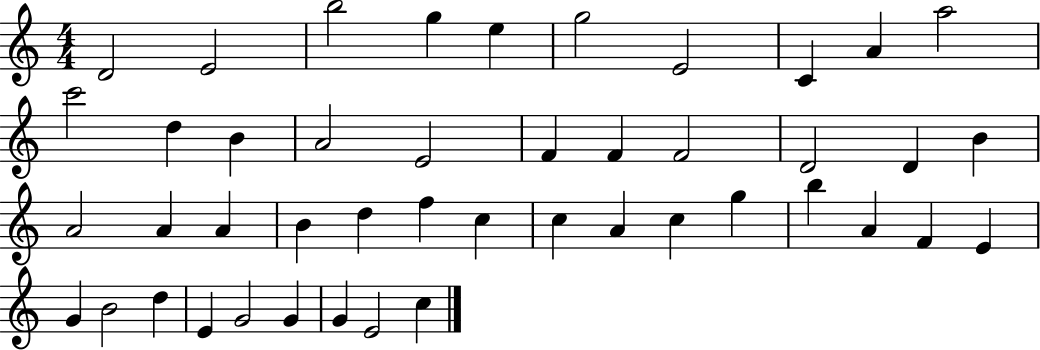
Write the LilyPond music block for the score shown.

{
  \clef treble
  \numericTimeSignature
  \time 4/4
  \key c \major
  d'2 e'2 | b''2 g''4 e''4 | g''2 e'2 | c'4 a'4 a''2 | \break c'''2 d''4 b'4 | a'2 e'2 | f'4 f'4 f'2 | d'2 d'4 b'4 | \break a'2 a'4 a'4 | b'4 d''4 f''4 c''4 | c''4 a'4 c''4 g''4 | b''4 a'4 f'4 e'4 | \break g'4 b'2 d''4 | e'4 g'2 g'4 | g'4 e'2 c''4 | \bar "|."
}